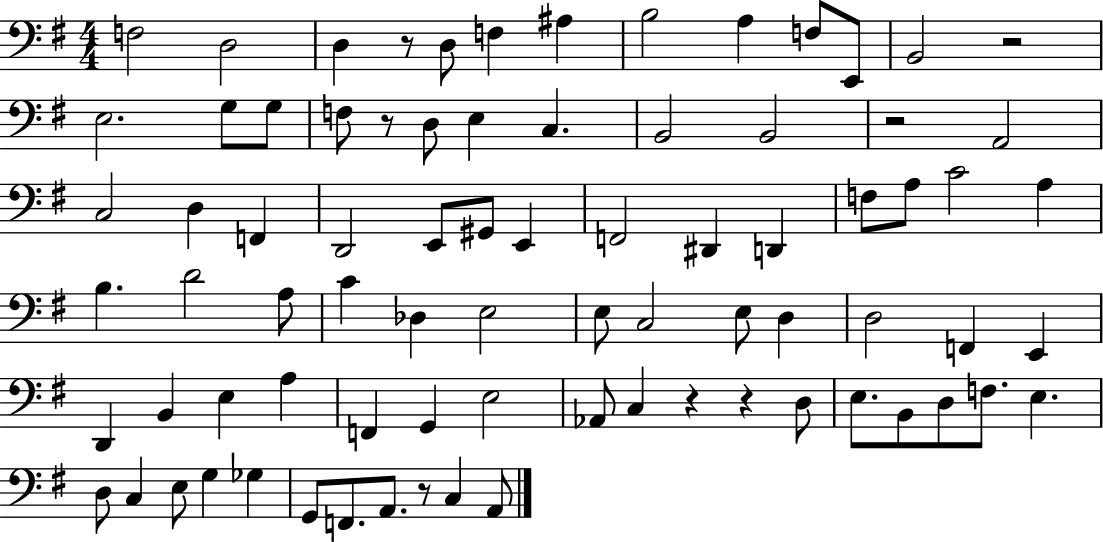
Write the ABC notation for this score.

X:1
T:
M:4/4
L:1/8
K:G clef=bass
=F,4 D,4 | D,2 z D, =F,2 ^A,2 | B,4 A,2 =F, E,, | B,,4 z4 |
E,6 G, G, | =F, z D, E,2 C,3 | B,,4 B,,4 | z4 A,,4 |
C,4 D,2 =F,,2 | D,,4 E,, ^G,, E,,2 | =F,,4 ^D,,2 =D,,2 | =F, A, C4 A,2 |
B,3 D4 A, | C2 _D,2 E,4 | E, C,4 E, D,2 | D,4 =F,,2 E,,2 |
D,,2 B,,2 E,2 A,2 | =F,,2 G,,2 E,4 | _A,, C,2 z2 z2 D, | E,3/2 B,, D, =F,3/2 E,3 |
D, C,2 E, G,2 _G,2 | G,, =F,,3/2 A,,3/2 z C,2 A,, |]